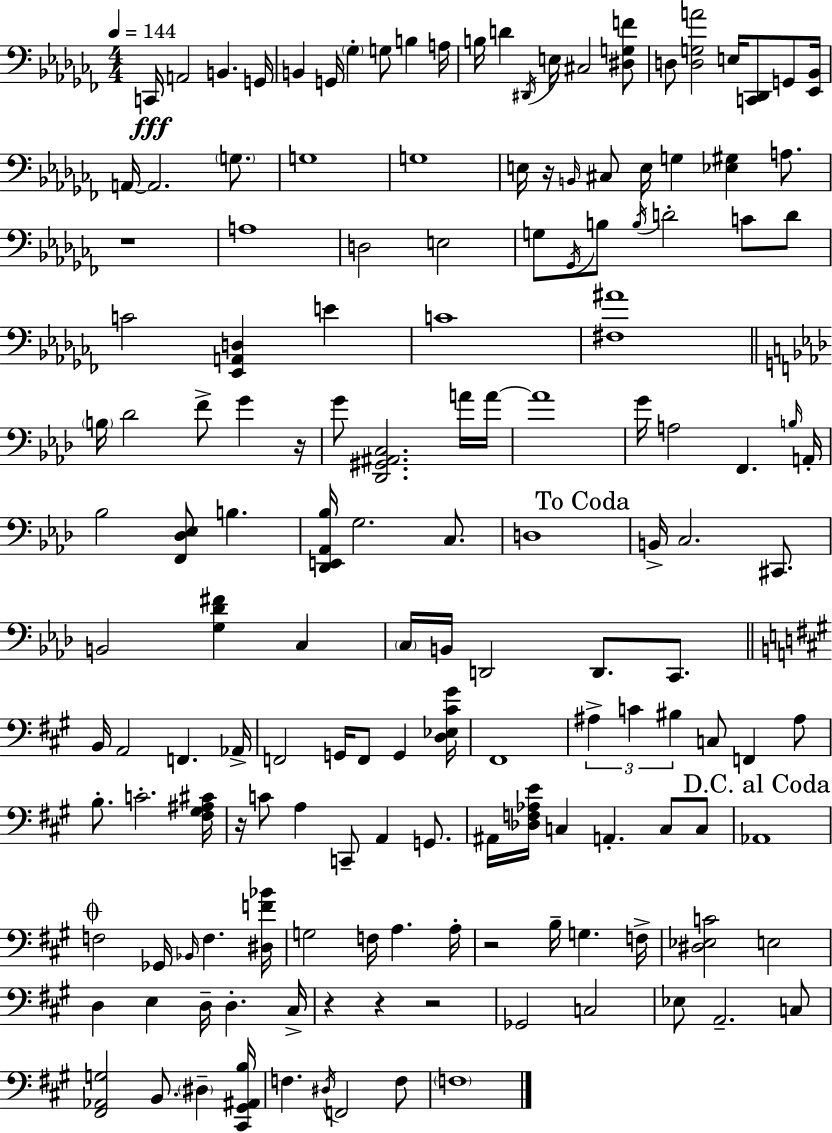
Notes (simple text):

C2/s A2/h B2/q. G2/s B2/q G2/s Gb3/q G3/e B3/q A3/s B3/s D4/q {D#2/s} E3/s C#3/h [D#3,G3,F4]/e D3/e [D3,G3,A4]/h E3/s [C2,Db2]/e G2/e [Eb2,Bb2]/s A2/s A2/h. G3/e. G3/w G3/w E3/s R/s {B2/s} C#3/e E3/s G3/q [Eb3,G#3]/q A3/e. R/w A3/w D3/h E3/h G3/e {Gb2/s} B3/e {B3/s} D4/h C4/e D4/e C4/h [Eb2,A2,D3]/q E4/q C4/w [F#3,A#4]/w B3/s Db4/h F4/e G4/q R/s G4/e [Db2,G#2,A#2,C3]/h. A4/s A4/s A4/w G4/s A3/h F2/q. {B3/s} A2/s Bb3/h [F2,Db3,Eb3]/e B3/q. [Db2,E2,Ab2,Bb3]/s G3/h. C3/e. D3/w B2/s C3/h. C#2/e. B2/h [G3,Db4,F#4]/q C3/q C3/s B2/s D2/h D2/e. C2/e. B2/s A2/h F2/q. Ab2/s F2/h G2/s F2/e G2/q [D3,Eb3,C#4,G#4]/s F#2/w 3(A#3/q C4/q B#3/q) C3/e F2/q A#3/e B3/e. C4/h. [F#3,G#3,A#3,C#4]/s R/s C4/e A3/q C2/e A2/q G2/e. A#2/s [Db3,F3,Ab3,E4]/s C3/q A2/q. C3/e C3/e Ab2/w F3/h Gb2/s {Bb2/s} F3/q. [D#3,F4,Bb4]/s G3/h F3/s A3/q. A3/s R/h B3/s G3/q. F3/s [D#3,Eb3,C4]/h E3/h D3/q E3/q D3/s D3/q. C#3/s R/q R/q R/h Gb2/h C3/h Eb3/e A2/h. C3/e [F#2,Ab2,G3]/h B2/e. D#3/q [C#2,G#2,A#2,B3]/s F3/q. {D#3/s} F2/h F3/e F3/w